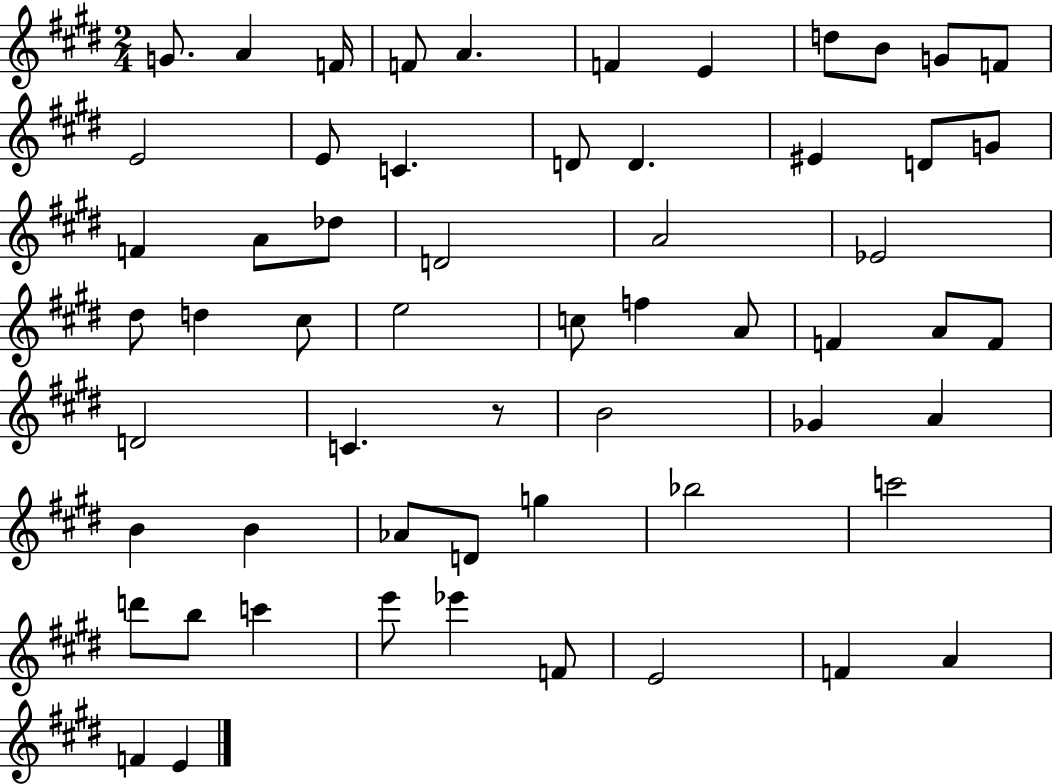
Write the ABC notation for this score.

X:1
T:
M:2/4
L:1/8
K:E
=G3/2 A2 =F/2 | =F A3 | =F2 E2 | =d B =G =F |
E4 | E =C3 | =D =D3 | ^E2 =D =G |
=F2 A _d | =D4 | A4 | _E4 |
d =d2 c | e4 | =c =f2 A | =F2 A =F |
=D4 | =C3 z | B4 | _G2 A2 |
B2 B2 | _A =D =g2 | _b4 | =c'4 |
=d' b =c'2 | e' _e'2 =F | E4 | =F2 A2 |
=F2 E2 |]